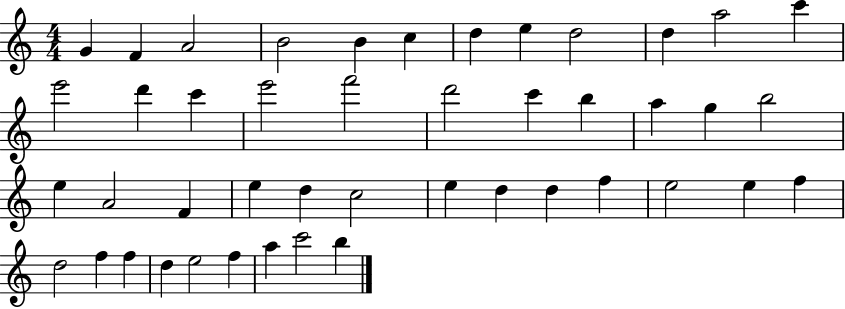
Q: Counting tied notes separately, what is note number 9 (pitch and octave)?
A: D5